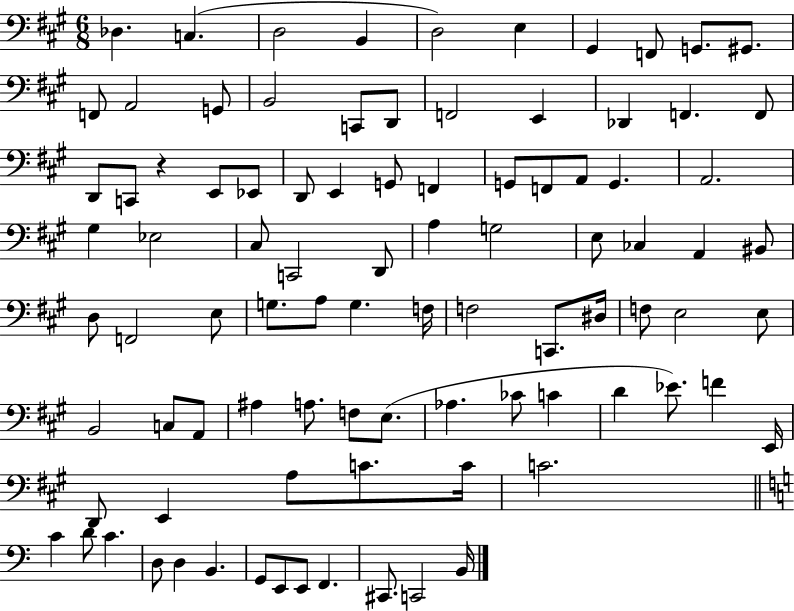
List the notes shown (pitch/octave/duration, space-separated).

Db3/q. C3/q. D3/h B2/q D3/h E3/q G#2/q F2/e G2/e. G#2/e. F2/e A2/h G2/e B2/h C2/e D2/e F2/h E2/q Db2/q F2/q. F2/e D2/e C2/e R/q E2/e Eb2/e D2/e E2/q G2/e F2/q G2/e F2/e A2/e G2/q. A2/h. G#3/q Eb3/h C#3/e C2/h D2/e A3/q G3/h E3/e Cb3/q A2/q B#2/e D3/e F2/h E3/e G3/e. A3/e G3/q. F3/s F3/h C2/e. D#3/s F3/e E3/h E3/e B2/h C3/e A2/e A#3/q A3/e. F3/e E3/e. Ab3/q. Cb4/e C4/q D4/q Eb4/e. F4/q E2/s D2/e E2/q A3/e C4/e. C4/s C4/h. C4/q D4/e C4/q. D3/e D3/q B2/q. G2/e E2/e E2/e F2/q. C#2/e. C2/h B2/s